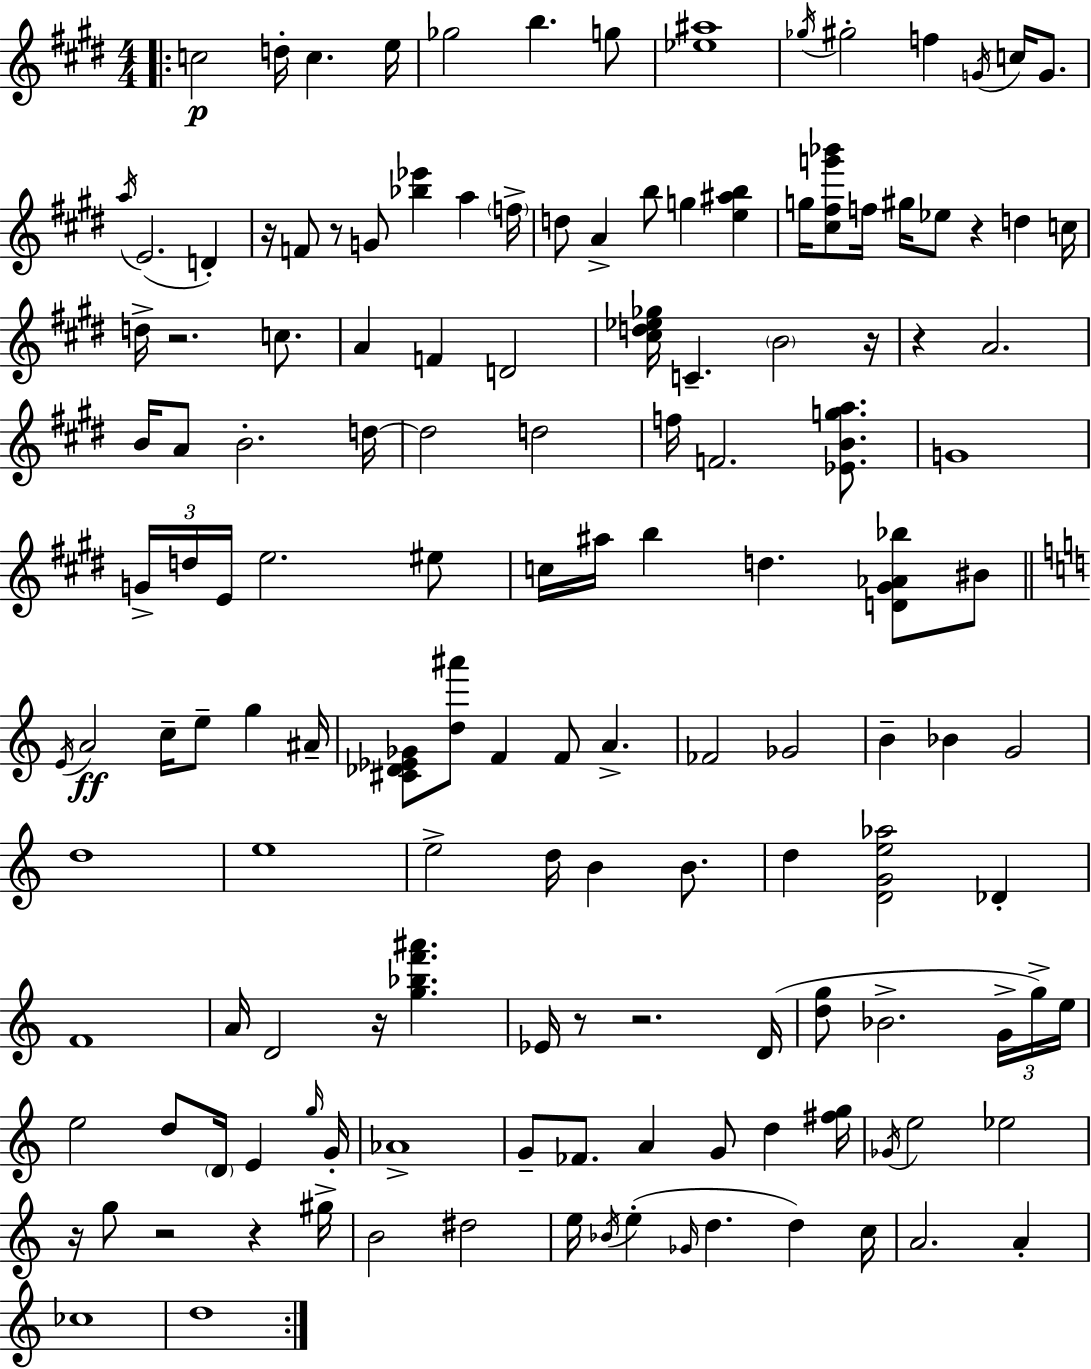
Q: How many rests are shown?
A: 12